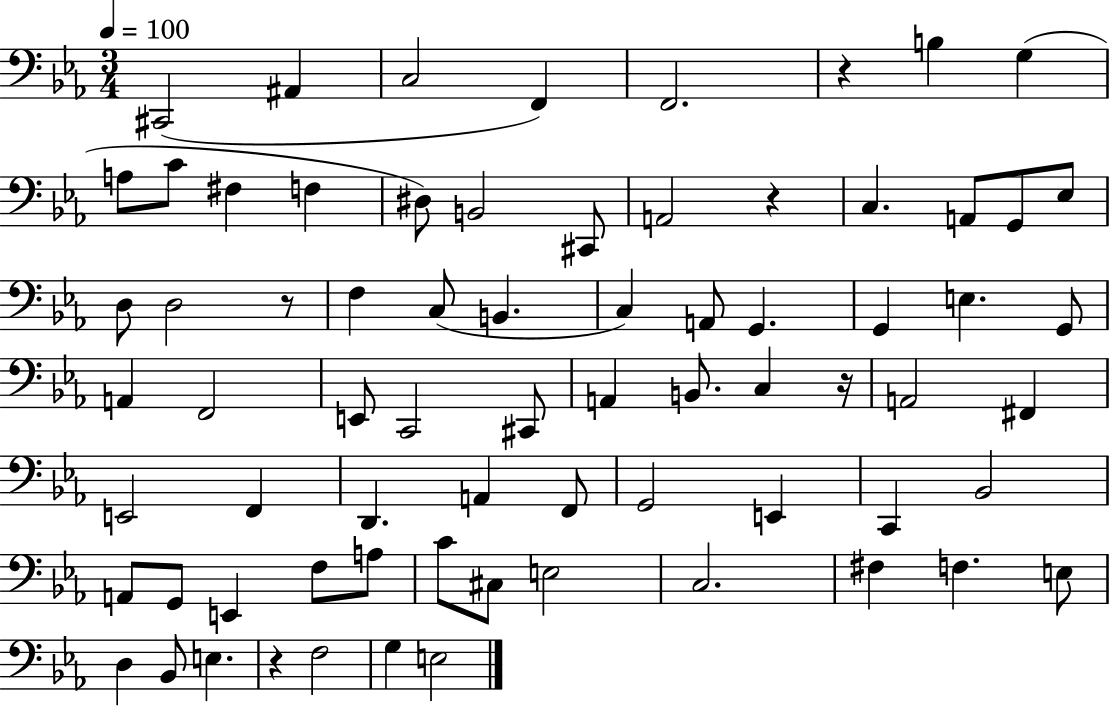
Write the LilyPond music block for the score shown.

{
  \clef bass
  \numericTimeSignature
  \time 3/4
  \key ees \major
  \tempo 4 = 100
  cis,2( ais,4 | c2 f,4) | f,2. | r4 b4 g4( | \break a8 c'8 fis4 f4 | dis8) b,2 cis,8 | a,2 r4 | c4. a,8 g,8 ees8 | \break d8 d2 r8 | f4 c8( b,4. | c4) a,8 g,4. | g,4 e4. g,8 | \break a,4 f,2 | e,8 c,2 cis,8 | a,4 b,8. c4 r16 | a,2 fis,4 | \break e,2 f,4 | d,4. a,4 f,8 | g,2 e,4 | c,4 bes,2 | \break a,8 g,8 e,4 f8 a8 | c'8 cis8 e2 | c2. | fis4 f4. e8 | \break d4 bes,8 e4. | r4 f2 | g4 e2 | \bar "|."
}